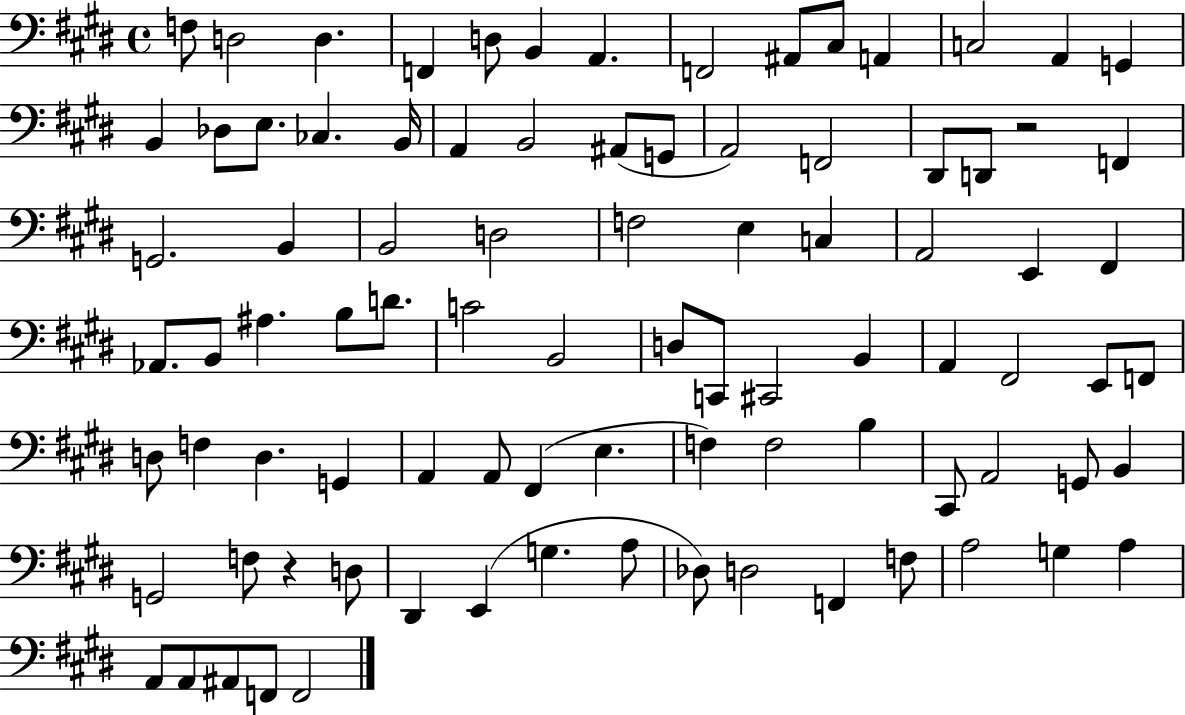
F3/e D3/h D3/q. F2/q D3/e B2/q A2/q. F2/h A#2/e C#3/e A2/q C3/h A2/q G2/q B2/q Db3/e E3/e. Cb3/q. B2/s A2/q B2/h A#2/e G2/e A2/h F2/h D#2/e D2/e R/h F2/q G2/h. B2/q B2/h D3/h F3/h E3/q C3/q A2/h E2/q F#2/q Ab2/e. B2/e A#3/q. B3/e D4/e. C4/h B2/h D3/e C2/e C#2/h B2/q A2/q F#2/h E2/e F2/e D3/e F3/q D3/q. G2/q A2/q A2/e F#2/q E3/q. F3/q F3/h B3/q C#2/e A2/h G2/e B2/q G2/h F3/e R/q D3/e D#2/q E2/q G3/q. A3/e Db3/e D3/h F2/q F3/e A3/h G3/q A3/q A2/e A2/e A#2/e F2/e F2/h